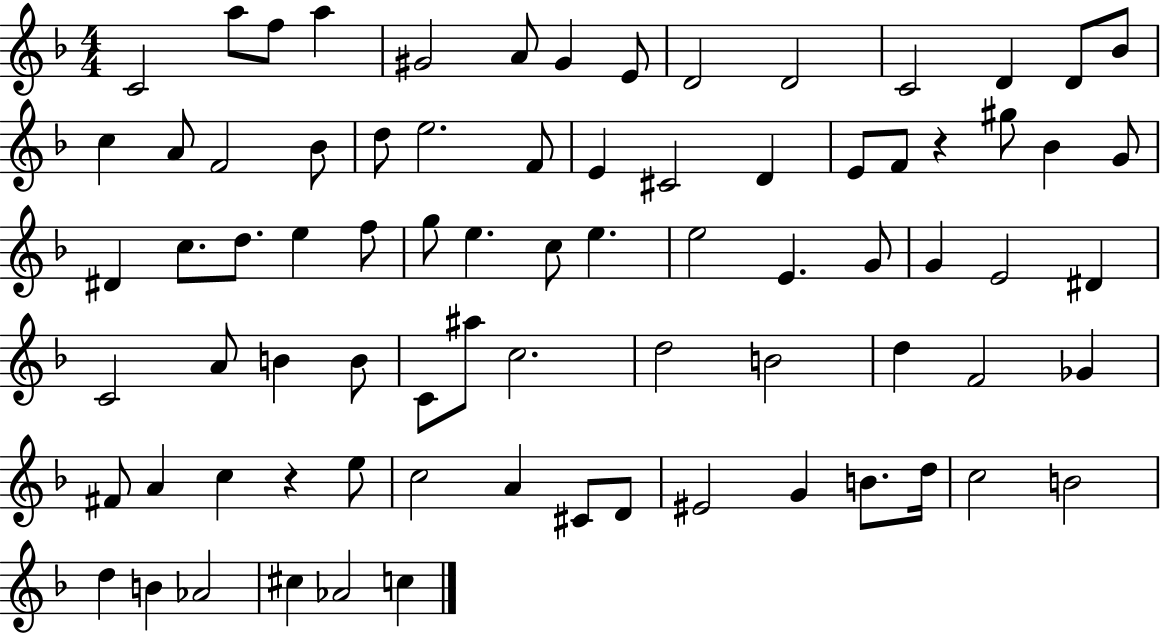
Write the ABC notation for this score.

X:1
T:
M:4/4
L:1/8
K:F
C4 a f a2 | ^G4 A ^G2 E | D4 D4 | C4 D2 D B |
c2 A F4 B | d e6 F | E2 ^C4 D2 | E F z2 ^g B2 =G |
^D2 c3/2 =d3/2 e2 f | g e3 c e3 | e4 E3 G | G2 E4 ^D2 |
C4 A =B2 =B | C ^a c6 | d4 =B4 | d2 F4 _G2 |
^F A2 c2 z2 e | c4 A2 ^C D | ^E4 G2 =B3/2 d/2 | c4 =B4 |
d2 =B2 _A4 | ^c2 _A4 =c2 |]